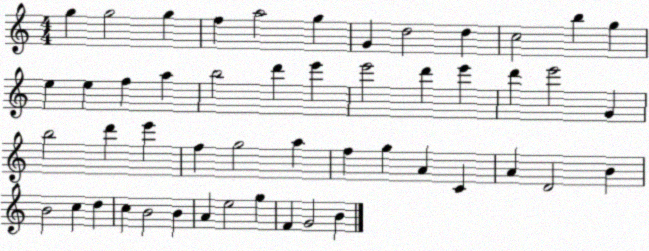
X:1
T:
M:4/4
L:1/8
K:C
g2 g4 g2 | f2 a4 g2 | G2 d4 d2 | c4 b2 g2 |
e2 e2 f2 a2 | b4 d'2 e'2 | e'4 d'2 e'2 | d'2 e'4 G2 |
b4 d'2 e'2 | f2 g4 a2 | f2 g2 A2 C2 | A2 D4 B2 |
B4 c2 d2 | c2 B4 B2 | A2 e4 g2 | F2 G4 B2 |]